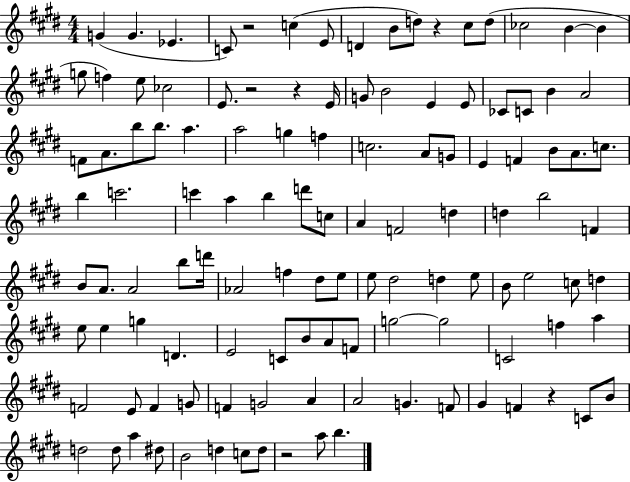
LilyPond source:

{
  \clef treble
  \numericTimeSignature
  \time 4/4
  \key e \major
  g'4( g'4. ees'4. | c'8) r2 c''4( e'8 | d'4 b'8 d''8) r4 cis''8 d''8( | ces''2 b'4~ b'4 | \break g''8 f''4) e''8 ces''2 | e'8. r2 r4 e'16 | g'8 b'2 e'4 e'8 | ces'8 c'8 b'4 a'2 | \break f'8 a'8. b''8 b''8. a''4. | a''2 g''4 f''4 | c''2. a'8 g'8 | e'4 f'4 b'8 a'8. c''8. | \break b''4 c'''2. | c'''4 a''4 b''4 d'''8 c''8 | a'4 f'2 d''4 | d''4 b''2 f'4 | \break b'8 a'8. a'2 b''8 d'''16 | aes'2 f''4 dis''8 e''8 | e''8 dis''2 d''4 e''8 | b'8 e''2 c''8 d''4 | \break e''8 e''4 g''4 d'4. | e'2 c'8 b'8 a'8 f'8 | g''2~ g''2 | c'2 f''4 a''4 | \break f'2 e'8 f'4 g'8 | f'4 g'2 a'4 | a'2 g'4. f'8 | gis'4 f'4 r4 c'8 b'8 | \break d''2 d''8 a''4 dis''8 | b'2 d''4 c''8 d''8 | r2 a''8 b''4. | \bar "|."
}